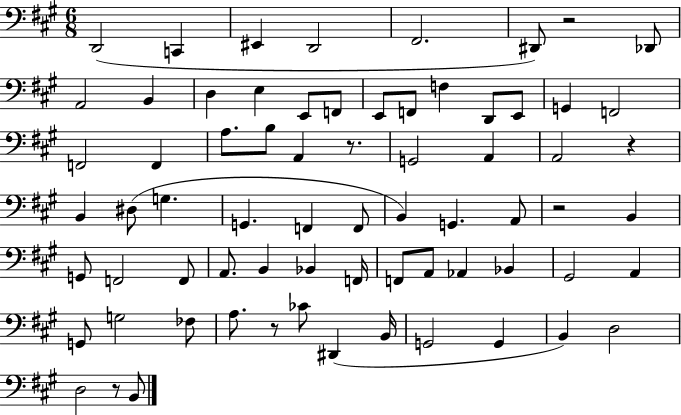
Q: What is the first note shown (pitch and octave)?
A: D2